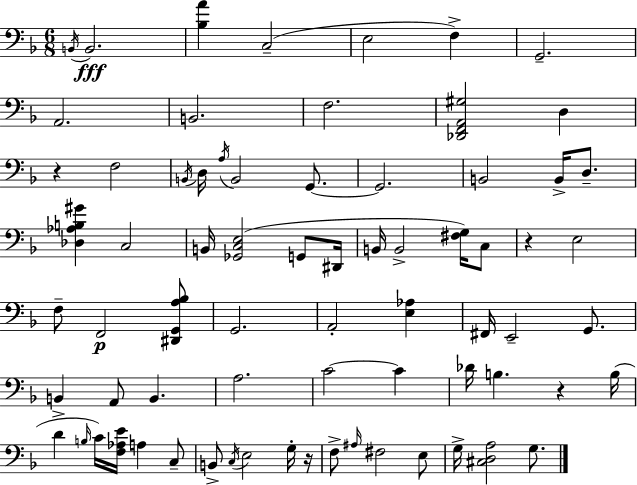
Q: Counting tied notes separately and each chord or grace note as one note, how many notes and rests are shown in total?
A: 72